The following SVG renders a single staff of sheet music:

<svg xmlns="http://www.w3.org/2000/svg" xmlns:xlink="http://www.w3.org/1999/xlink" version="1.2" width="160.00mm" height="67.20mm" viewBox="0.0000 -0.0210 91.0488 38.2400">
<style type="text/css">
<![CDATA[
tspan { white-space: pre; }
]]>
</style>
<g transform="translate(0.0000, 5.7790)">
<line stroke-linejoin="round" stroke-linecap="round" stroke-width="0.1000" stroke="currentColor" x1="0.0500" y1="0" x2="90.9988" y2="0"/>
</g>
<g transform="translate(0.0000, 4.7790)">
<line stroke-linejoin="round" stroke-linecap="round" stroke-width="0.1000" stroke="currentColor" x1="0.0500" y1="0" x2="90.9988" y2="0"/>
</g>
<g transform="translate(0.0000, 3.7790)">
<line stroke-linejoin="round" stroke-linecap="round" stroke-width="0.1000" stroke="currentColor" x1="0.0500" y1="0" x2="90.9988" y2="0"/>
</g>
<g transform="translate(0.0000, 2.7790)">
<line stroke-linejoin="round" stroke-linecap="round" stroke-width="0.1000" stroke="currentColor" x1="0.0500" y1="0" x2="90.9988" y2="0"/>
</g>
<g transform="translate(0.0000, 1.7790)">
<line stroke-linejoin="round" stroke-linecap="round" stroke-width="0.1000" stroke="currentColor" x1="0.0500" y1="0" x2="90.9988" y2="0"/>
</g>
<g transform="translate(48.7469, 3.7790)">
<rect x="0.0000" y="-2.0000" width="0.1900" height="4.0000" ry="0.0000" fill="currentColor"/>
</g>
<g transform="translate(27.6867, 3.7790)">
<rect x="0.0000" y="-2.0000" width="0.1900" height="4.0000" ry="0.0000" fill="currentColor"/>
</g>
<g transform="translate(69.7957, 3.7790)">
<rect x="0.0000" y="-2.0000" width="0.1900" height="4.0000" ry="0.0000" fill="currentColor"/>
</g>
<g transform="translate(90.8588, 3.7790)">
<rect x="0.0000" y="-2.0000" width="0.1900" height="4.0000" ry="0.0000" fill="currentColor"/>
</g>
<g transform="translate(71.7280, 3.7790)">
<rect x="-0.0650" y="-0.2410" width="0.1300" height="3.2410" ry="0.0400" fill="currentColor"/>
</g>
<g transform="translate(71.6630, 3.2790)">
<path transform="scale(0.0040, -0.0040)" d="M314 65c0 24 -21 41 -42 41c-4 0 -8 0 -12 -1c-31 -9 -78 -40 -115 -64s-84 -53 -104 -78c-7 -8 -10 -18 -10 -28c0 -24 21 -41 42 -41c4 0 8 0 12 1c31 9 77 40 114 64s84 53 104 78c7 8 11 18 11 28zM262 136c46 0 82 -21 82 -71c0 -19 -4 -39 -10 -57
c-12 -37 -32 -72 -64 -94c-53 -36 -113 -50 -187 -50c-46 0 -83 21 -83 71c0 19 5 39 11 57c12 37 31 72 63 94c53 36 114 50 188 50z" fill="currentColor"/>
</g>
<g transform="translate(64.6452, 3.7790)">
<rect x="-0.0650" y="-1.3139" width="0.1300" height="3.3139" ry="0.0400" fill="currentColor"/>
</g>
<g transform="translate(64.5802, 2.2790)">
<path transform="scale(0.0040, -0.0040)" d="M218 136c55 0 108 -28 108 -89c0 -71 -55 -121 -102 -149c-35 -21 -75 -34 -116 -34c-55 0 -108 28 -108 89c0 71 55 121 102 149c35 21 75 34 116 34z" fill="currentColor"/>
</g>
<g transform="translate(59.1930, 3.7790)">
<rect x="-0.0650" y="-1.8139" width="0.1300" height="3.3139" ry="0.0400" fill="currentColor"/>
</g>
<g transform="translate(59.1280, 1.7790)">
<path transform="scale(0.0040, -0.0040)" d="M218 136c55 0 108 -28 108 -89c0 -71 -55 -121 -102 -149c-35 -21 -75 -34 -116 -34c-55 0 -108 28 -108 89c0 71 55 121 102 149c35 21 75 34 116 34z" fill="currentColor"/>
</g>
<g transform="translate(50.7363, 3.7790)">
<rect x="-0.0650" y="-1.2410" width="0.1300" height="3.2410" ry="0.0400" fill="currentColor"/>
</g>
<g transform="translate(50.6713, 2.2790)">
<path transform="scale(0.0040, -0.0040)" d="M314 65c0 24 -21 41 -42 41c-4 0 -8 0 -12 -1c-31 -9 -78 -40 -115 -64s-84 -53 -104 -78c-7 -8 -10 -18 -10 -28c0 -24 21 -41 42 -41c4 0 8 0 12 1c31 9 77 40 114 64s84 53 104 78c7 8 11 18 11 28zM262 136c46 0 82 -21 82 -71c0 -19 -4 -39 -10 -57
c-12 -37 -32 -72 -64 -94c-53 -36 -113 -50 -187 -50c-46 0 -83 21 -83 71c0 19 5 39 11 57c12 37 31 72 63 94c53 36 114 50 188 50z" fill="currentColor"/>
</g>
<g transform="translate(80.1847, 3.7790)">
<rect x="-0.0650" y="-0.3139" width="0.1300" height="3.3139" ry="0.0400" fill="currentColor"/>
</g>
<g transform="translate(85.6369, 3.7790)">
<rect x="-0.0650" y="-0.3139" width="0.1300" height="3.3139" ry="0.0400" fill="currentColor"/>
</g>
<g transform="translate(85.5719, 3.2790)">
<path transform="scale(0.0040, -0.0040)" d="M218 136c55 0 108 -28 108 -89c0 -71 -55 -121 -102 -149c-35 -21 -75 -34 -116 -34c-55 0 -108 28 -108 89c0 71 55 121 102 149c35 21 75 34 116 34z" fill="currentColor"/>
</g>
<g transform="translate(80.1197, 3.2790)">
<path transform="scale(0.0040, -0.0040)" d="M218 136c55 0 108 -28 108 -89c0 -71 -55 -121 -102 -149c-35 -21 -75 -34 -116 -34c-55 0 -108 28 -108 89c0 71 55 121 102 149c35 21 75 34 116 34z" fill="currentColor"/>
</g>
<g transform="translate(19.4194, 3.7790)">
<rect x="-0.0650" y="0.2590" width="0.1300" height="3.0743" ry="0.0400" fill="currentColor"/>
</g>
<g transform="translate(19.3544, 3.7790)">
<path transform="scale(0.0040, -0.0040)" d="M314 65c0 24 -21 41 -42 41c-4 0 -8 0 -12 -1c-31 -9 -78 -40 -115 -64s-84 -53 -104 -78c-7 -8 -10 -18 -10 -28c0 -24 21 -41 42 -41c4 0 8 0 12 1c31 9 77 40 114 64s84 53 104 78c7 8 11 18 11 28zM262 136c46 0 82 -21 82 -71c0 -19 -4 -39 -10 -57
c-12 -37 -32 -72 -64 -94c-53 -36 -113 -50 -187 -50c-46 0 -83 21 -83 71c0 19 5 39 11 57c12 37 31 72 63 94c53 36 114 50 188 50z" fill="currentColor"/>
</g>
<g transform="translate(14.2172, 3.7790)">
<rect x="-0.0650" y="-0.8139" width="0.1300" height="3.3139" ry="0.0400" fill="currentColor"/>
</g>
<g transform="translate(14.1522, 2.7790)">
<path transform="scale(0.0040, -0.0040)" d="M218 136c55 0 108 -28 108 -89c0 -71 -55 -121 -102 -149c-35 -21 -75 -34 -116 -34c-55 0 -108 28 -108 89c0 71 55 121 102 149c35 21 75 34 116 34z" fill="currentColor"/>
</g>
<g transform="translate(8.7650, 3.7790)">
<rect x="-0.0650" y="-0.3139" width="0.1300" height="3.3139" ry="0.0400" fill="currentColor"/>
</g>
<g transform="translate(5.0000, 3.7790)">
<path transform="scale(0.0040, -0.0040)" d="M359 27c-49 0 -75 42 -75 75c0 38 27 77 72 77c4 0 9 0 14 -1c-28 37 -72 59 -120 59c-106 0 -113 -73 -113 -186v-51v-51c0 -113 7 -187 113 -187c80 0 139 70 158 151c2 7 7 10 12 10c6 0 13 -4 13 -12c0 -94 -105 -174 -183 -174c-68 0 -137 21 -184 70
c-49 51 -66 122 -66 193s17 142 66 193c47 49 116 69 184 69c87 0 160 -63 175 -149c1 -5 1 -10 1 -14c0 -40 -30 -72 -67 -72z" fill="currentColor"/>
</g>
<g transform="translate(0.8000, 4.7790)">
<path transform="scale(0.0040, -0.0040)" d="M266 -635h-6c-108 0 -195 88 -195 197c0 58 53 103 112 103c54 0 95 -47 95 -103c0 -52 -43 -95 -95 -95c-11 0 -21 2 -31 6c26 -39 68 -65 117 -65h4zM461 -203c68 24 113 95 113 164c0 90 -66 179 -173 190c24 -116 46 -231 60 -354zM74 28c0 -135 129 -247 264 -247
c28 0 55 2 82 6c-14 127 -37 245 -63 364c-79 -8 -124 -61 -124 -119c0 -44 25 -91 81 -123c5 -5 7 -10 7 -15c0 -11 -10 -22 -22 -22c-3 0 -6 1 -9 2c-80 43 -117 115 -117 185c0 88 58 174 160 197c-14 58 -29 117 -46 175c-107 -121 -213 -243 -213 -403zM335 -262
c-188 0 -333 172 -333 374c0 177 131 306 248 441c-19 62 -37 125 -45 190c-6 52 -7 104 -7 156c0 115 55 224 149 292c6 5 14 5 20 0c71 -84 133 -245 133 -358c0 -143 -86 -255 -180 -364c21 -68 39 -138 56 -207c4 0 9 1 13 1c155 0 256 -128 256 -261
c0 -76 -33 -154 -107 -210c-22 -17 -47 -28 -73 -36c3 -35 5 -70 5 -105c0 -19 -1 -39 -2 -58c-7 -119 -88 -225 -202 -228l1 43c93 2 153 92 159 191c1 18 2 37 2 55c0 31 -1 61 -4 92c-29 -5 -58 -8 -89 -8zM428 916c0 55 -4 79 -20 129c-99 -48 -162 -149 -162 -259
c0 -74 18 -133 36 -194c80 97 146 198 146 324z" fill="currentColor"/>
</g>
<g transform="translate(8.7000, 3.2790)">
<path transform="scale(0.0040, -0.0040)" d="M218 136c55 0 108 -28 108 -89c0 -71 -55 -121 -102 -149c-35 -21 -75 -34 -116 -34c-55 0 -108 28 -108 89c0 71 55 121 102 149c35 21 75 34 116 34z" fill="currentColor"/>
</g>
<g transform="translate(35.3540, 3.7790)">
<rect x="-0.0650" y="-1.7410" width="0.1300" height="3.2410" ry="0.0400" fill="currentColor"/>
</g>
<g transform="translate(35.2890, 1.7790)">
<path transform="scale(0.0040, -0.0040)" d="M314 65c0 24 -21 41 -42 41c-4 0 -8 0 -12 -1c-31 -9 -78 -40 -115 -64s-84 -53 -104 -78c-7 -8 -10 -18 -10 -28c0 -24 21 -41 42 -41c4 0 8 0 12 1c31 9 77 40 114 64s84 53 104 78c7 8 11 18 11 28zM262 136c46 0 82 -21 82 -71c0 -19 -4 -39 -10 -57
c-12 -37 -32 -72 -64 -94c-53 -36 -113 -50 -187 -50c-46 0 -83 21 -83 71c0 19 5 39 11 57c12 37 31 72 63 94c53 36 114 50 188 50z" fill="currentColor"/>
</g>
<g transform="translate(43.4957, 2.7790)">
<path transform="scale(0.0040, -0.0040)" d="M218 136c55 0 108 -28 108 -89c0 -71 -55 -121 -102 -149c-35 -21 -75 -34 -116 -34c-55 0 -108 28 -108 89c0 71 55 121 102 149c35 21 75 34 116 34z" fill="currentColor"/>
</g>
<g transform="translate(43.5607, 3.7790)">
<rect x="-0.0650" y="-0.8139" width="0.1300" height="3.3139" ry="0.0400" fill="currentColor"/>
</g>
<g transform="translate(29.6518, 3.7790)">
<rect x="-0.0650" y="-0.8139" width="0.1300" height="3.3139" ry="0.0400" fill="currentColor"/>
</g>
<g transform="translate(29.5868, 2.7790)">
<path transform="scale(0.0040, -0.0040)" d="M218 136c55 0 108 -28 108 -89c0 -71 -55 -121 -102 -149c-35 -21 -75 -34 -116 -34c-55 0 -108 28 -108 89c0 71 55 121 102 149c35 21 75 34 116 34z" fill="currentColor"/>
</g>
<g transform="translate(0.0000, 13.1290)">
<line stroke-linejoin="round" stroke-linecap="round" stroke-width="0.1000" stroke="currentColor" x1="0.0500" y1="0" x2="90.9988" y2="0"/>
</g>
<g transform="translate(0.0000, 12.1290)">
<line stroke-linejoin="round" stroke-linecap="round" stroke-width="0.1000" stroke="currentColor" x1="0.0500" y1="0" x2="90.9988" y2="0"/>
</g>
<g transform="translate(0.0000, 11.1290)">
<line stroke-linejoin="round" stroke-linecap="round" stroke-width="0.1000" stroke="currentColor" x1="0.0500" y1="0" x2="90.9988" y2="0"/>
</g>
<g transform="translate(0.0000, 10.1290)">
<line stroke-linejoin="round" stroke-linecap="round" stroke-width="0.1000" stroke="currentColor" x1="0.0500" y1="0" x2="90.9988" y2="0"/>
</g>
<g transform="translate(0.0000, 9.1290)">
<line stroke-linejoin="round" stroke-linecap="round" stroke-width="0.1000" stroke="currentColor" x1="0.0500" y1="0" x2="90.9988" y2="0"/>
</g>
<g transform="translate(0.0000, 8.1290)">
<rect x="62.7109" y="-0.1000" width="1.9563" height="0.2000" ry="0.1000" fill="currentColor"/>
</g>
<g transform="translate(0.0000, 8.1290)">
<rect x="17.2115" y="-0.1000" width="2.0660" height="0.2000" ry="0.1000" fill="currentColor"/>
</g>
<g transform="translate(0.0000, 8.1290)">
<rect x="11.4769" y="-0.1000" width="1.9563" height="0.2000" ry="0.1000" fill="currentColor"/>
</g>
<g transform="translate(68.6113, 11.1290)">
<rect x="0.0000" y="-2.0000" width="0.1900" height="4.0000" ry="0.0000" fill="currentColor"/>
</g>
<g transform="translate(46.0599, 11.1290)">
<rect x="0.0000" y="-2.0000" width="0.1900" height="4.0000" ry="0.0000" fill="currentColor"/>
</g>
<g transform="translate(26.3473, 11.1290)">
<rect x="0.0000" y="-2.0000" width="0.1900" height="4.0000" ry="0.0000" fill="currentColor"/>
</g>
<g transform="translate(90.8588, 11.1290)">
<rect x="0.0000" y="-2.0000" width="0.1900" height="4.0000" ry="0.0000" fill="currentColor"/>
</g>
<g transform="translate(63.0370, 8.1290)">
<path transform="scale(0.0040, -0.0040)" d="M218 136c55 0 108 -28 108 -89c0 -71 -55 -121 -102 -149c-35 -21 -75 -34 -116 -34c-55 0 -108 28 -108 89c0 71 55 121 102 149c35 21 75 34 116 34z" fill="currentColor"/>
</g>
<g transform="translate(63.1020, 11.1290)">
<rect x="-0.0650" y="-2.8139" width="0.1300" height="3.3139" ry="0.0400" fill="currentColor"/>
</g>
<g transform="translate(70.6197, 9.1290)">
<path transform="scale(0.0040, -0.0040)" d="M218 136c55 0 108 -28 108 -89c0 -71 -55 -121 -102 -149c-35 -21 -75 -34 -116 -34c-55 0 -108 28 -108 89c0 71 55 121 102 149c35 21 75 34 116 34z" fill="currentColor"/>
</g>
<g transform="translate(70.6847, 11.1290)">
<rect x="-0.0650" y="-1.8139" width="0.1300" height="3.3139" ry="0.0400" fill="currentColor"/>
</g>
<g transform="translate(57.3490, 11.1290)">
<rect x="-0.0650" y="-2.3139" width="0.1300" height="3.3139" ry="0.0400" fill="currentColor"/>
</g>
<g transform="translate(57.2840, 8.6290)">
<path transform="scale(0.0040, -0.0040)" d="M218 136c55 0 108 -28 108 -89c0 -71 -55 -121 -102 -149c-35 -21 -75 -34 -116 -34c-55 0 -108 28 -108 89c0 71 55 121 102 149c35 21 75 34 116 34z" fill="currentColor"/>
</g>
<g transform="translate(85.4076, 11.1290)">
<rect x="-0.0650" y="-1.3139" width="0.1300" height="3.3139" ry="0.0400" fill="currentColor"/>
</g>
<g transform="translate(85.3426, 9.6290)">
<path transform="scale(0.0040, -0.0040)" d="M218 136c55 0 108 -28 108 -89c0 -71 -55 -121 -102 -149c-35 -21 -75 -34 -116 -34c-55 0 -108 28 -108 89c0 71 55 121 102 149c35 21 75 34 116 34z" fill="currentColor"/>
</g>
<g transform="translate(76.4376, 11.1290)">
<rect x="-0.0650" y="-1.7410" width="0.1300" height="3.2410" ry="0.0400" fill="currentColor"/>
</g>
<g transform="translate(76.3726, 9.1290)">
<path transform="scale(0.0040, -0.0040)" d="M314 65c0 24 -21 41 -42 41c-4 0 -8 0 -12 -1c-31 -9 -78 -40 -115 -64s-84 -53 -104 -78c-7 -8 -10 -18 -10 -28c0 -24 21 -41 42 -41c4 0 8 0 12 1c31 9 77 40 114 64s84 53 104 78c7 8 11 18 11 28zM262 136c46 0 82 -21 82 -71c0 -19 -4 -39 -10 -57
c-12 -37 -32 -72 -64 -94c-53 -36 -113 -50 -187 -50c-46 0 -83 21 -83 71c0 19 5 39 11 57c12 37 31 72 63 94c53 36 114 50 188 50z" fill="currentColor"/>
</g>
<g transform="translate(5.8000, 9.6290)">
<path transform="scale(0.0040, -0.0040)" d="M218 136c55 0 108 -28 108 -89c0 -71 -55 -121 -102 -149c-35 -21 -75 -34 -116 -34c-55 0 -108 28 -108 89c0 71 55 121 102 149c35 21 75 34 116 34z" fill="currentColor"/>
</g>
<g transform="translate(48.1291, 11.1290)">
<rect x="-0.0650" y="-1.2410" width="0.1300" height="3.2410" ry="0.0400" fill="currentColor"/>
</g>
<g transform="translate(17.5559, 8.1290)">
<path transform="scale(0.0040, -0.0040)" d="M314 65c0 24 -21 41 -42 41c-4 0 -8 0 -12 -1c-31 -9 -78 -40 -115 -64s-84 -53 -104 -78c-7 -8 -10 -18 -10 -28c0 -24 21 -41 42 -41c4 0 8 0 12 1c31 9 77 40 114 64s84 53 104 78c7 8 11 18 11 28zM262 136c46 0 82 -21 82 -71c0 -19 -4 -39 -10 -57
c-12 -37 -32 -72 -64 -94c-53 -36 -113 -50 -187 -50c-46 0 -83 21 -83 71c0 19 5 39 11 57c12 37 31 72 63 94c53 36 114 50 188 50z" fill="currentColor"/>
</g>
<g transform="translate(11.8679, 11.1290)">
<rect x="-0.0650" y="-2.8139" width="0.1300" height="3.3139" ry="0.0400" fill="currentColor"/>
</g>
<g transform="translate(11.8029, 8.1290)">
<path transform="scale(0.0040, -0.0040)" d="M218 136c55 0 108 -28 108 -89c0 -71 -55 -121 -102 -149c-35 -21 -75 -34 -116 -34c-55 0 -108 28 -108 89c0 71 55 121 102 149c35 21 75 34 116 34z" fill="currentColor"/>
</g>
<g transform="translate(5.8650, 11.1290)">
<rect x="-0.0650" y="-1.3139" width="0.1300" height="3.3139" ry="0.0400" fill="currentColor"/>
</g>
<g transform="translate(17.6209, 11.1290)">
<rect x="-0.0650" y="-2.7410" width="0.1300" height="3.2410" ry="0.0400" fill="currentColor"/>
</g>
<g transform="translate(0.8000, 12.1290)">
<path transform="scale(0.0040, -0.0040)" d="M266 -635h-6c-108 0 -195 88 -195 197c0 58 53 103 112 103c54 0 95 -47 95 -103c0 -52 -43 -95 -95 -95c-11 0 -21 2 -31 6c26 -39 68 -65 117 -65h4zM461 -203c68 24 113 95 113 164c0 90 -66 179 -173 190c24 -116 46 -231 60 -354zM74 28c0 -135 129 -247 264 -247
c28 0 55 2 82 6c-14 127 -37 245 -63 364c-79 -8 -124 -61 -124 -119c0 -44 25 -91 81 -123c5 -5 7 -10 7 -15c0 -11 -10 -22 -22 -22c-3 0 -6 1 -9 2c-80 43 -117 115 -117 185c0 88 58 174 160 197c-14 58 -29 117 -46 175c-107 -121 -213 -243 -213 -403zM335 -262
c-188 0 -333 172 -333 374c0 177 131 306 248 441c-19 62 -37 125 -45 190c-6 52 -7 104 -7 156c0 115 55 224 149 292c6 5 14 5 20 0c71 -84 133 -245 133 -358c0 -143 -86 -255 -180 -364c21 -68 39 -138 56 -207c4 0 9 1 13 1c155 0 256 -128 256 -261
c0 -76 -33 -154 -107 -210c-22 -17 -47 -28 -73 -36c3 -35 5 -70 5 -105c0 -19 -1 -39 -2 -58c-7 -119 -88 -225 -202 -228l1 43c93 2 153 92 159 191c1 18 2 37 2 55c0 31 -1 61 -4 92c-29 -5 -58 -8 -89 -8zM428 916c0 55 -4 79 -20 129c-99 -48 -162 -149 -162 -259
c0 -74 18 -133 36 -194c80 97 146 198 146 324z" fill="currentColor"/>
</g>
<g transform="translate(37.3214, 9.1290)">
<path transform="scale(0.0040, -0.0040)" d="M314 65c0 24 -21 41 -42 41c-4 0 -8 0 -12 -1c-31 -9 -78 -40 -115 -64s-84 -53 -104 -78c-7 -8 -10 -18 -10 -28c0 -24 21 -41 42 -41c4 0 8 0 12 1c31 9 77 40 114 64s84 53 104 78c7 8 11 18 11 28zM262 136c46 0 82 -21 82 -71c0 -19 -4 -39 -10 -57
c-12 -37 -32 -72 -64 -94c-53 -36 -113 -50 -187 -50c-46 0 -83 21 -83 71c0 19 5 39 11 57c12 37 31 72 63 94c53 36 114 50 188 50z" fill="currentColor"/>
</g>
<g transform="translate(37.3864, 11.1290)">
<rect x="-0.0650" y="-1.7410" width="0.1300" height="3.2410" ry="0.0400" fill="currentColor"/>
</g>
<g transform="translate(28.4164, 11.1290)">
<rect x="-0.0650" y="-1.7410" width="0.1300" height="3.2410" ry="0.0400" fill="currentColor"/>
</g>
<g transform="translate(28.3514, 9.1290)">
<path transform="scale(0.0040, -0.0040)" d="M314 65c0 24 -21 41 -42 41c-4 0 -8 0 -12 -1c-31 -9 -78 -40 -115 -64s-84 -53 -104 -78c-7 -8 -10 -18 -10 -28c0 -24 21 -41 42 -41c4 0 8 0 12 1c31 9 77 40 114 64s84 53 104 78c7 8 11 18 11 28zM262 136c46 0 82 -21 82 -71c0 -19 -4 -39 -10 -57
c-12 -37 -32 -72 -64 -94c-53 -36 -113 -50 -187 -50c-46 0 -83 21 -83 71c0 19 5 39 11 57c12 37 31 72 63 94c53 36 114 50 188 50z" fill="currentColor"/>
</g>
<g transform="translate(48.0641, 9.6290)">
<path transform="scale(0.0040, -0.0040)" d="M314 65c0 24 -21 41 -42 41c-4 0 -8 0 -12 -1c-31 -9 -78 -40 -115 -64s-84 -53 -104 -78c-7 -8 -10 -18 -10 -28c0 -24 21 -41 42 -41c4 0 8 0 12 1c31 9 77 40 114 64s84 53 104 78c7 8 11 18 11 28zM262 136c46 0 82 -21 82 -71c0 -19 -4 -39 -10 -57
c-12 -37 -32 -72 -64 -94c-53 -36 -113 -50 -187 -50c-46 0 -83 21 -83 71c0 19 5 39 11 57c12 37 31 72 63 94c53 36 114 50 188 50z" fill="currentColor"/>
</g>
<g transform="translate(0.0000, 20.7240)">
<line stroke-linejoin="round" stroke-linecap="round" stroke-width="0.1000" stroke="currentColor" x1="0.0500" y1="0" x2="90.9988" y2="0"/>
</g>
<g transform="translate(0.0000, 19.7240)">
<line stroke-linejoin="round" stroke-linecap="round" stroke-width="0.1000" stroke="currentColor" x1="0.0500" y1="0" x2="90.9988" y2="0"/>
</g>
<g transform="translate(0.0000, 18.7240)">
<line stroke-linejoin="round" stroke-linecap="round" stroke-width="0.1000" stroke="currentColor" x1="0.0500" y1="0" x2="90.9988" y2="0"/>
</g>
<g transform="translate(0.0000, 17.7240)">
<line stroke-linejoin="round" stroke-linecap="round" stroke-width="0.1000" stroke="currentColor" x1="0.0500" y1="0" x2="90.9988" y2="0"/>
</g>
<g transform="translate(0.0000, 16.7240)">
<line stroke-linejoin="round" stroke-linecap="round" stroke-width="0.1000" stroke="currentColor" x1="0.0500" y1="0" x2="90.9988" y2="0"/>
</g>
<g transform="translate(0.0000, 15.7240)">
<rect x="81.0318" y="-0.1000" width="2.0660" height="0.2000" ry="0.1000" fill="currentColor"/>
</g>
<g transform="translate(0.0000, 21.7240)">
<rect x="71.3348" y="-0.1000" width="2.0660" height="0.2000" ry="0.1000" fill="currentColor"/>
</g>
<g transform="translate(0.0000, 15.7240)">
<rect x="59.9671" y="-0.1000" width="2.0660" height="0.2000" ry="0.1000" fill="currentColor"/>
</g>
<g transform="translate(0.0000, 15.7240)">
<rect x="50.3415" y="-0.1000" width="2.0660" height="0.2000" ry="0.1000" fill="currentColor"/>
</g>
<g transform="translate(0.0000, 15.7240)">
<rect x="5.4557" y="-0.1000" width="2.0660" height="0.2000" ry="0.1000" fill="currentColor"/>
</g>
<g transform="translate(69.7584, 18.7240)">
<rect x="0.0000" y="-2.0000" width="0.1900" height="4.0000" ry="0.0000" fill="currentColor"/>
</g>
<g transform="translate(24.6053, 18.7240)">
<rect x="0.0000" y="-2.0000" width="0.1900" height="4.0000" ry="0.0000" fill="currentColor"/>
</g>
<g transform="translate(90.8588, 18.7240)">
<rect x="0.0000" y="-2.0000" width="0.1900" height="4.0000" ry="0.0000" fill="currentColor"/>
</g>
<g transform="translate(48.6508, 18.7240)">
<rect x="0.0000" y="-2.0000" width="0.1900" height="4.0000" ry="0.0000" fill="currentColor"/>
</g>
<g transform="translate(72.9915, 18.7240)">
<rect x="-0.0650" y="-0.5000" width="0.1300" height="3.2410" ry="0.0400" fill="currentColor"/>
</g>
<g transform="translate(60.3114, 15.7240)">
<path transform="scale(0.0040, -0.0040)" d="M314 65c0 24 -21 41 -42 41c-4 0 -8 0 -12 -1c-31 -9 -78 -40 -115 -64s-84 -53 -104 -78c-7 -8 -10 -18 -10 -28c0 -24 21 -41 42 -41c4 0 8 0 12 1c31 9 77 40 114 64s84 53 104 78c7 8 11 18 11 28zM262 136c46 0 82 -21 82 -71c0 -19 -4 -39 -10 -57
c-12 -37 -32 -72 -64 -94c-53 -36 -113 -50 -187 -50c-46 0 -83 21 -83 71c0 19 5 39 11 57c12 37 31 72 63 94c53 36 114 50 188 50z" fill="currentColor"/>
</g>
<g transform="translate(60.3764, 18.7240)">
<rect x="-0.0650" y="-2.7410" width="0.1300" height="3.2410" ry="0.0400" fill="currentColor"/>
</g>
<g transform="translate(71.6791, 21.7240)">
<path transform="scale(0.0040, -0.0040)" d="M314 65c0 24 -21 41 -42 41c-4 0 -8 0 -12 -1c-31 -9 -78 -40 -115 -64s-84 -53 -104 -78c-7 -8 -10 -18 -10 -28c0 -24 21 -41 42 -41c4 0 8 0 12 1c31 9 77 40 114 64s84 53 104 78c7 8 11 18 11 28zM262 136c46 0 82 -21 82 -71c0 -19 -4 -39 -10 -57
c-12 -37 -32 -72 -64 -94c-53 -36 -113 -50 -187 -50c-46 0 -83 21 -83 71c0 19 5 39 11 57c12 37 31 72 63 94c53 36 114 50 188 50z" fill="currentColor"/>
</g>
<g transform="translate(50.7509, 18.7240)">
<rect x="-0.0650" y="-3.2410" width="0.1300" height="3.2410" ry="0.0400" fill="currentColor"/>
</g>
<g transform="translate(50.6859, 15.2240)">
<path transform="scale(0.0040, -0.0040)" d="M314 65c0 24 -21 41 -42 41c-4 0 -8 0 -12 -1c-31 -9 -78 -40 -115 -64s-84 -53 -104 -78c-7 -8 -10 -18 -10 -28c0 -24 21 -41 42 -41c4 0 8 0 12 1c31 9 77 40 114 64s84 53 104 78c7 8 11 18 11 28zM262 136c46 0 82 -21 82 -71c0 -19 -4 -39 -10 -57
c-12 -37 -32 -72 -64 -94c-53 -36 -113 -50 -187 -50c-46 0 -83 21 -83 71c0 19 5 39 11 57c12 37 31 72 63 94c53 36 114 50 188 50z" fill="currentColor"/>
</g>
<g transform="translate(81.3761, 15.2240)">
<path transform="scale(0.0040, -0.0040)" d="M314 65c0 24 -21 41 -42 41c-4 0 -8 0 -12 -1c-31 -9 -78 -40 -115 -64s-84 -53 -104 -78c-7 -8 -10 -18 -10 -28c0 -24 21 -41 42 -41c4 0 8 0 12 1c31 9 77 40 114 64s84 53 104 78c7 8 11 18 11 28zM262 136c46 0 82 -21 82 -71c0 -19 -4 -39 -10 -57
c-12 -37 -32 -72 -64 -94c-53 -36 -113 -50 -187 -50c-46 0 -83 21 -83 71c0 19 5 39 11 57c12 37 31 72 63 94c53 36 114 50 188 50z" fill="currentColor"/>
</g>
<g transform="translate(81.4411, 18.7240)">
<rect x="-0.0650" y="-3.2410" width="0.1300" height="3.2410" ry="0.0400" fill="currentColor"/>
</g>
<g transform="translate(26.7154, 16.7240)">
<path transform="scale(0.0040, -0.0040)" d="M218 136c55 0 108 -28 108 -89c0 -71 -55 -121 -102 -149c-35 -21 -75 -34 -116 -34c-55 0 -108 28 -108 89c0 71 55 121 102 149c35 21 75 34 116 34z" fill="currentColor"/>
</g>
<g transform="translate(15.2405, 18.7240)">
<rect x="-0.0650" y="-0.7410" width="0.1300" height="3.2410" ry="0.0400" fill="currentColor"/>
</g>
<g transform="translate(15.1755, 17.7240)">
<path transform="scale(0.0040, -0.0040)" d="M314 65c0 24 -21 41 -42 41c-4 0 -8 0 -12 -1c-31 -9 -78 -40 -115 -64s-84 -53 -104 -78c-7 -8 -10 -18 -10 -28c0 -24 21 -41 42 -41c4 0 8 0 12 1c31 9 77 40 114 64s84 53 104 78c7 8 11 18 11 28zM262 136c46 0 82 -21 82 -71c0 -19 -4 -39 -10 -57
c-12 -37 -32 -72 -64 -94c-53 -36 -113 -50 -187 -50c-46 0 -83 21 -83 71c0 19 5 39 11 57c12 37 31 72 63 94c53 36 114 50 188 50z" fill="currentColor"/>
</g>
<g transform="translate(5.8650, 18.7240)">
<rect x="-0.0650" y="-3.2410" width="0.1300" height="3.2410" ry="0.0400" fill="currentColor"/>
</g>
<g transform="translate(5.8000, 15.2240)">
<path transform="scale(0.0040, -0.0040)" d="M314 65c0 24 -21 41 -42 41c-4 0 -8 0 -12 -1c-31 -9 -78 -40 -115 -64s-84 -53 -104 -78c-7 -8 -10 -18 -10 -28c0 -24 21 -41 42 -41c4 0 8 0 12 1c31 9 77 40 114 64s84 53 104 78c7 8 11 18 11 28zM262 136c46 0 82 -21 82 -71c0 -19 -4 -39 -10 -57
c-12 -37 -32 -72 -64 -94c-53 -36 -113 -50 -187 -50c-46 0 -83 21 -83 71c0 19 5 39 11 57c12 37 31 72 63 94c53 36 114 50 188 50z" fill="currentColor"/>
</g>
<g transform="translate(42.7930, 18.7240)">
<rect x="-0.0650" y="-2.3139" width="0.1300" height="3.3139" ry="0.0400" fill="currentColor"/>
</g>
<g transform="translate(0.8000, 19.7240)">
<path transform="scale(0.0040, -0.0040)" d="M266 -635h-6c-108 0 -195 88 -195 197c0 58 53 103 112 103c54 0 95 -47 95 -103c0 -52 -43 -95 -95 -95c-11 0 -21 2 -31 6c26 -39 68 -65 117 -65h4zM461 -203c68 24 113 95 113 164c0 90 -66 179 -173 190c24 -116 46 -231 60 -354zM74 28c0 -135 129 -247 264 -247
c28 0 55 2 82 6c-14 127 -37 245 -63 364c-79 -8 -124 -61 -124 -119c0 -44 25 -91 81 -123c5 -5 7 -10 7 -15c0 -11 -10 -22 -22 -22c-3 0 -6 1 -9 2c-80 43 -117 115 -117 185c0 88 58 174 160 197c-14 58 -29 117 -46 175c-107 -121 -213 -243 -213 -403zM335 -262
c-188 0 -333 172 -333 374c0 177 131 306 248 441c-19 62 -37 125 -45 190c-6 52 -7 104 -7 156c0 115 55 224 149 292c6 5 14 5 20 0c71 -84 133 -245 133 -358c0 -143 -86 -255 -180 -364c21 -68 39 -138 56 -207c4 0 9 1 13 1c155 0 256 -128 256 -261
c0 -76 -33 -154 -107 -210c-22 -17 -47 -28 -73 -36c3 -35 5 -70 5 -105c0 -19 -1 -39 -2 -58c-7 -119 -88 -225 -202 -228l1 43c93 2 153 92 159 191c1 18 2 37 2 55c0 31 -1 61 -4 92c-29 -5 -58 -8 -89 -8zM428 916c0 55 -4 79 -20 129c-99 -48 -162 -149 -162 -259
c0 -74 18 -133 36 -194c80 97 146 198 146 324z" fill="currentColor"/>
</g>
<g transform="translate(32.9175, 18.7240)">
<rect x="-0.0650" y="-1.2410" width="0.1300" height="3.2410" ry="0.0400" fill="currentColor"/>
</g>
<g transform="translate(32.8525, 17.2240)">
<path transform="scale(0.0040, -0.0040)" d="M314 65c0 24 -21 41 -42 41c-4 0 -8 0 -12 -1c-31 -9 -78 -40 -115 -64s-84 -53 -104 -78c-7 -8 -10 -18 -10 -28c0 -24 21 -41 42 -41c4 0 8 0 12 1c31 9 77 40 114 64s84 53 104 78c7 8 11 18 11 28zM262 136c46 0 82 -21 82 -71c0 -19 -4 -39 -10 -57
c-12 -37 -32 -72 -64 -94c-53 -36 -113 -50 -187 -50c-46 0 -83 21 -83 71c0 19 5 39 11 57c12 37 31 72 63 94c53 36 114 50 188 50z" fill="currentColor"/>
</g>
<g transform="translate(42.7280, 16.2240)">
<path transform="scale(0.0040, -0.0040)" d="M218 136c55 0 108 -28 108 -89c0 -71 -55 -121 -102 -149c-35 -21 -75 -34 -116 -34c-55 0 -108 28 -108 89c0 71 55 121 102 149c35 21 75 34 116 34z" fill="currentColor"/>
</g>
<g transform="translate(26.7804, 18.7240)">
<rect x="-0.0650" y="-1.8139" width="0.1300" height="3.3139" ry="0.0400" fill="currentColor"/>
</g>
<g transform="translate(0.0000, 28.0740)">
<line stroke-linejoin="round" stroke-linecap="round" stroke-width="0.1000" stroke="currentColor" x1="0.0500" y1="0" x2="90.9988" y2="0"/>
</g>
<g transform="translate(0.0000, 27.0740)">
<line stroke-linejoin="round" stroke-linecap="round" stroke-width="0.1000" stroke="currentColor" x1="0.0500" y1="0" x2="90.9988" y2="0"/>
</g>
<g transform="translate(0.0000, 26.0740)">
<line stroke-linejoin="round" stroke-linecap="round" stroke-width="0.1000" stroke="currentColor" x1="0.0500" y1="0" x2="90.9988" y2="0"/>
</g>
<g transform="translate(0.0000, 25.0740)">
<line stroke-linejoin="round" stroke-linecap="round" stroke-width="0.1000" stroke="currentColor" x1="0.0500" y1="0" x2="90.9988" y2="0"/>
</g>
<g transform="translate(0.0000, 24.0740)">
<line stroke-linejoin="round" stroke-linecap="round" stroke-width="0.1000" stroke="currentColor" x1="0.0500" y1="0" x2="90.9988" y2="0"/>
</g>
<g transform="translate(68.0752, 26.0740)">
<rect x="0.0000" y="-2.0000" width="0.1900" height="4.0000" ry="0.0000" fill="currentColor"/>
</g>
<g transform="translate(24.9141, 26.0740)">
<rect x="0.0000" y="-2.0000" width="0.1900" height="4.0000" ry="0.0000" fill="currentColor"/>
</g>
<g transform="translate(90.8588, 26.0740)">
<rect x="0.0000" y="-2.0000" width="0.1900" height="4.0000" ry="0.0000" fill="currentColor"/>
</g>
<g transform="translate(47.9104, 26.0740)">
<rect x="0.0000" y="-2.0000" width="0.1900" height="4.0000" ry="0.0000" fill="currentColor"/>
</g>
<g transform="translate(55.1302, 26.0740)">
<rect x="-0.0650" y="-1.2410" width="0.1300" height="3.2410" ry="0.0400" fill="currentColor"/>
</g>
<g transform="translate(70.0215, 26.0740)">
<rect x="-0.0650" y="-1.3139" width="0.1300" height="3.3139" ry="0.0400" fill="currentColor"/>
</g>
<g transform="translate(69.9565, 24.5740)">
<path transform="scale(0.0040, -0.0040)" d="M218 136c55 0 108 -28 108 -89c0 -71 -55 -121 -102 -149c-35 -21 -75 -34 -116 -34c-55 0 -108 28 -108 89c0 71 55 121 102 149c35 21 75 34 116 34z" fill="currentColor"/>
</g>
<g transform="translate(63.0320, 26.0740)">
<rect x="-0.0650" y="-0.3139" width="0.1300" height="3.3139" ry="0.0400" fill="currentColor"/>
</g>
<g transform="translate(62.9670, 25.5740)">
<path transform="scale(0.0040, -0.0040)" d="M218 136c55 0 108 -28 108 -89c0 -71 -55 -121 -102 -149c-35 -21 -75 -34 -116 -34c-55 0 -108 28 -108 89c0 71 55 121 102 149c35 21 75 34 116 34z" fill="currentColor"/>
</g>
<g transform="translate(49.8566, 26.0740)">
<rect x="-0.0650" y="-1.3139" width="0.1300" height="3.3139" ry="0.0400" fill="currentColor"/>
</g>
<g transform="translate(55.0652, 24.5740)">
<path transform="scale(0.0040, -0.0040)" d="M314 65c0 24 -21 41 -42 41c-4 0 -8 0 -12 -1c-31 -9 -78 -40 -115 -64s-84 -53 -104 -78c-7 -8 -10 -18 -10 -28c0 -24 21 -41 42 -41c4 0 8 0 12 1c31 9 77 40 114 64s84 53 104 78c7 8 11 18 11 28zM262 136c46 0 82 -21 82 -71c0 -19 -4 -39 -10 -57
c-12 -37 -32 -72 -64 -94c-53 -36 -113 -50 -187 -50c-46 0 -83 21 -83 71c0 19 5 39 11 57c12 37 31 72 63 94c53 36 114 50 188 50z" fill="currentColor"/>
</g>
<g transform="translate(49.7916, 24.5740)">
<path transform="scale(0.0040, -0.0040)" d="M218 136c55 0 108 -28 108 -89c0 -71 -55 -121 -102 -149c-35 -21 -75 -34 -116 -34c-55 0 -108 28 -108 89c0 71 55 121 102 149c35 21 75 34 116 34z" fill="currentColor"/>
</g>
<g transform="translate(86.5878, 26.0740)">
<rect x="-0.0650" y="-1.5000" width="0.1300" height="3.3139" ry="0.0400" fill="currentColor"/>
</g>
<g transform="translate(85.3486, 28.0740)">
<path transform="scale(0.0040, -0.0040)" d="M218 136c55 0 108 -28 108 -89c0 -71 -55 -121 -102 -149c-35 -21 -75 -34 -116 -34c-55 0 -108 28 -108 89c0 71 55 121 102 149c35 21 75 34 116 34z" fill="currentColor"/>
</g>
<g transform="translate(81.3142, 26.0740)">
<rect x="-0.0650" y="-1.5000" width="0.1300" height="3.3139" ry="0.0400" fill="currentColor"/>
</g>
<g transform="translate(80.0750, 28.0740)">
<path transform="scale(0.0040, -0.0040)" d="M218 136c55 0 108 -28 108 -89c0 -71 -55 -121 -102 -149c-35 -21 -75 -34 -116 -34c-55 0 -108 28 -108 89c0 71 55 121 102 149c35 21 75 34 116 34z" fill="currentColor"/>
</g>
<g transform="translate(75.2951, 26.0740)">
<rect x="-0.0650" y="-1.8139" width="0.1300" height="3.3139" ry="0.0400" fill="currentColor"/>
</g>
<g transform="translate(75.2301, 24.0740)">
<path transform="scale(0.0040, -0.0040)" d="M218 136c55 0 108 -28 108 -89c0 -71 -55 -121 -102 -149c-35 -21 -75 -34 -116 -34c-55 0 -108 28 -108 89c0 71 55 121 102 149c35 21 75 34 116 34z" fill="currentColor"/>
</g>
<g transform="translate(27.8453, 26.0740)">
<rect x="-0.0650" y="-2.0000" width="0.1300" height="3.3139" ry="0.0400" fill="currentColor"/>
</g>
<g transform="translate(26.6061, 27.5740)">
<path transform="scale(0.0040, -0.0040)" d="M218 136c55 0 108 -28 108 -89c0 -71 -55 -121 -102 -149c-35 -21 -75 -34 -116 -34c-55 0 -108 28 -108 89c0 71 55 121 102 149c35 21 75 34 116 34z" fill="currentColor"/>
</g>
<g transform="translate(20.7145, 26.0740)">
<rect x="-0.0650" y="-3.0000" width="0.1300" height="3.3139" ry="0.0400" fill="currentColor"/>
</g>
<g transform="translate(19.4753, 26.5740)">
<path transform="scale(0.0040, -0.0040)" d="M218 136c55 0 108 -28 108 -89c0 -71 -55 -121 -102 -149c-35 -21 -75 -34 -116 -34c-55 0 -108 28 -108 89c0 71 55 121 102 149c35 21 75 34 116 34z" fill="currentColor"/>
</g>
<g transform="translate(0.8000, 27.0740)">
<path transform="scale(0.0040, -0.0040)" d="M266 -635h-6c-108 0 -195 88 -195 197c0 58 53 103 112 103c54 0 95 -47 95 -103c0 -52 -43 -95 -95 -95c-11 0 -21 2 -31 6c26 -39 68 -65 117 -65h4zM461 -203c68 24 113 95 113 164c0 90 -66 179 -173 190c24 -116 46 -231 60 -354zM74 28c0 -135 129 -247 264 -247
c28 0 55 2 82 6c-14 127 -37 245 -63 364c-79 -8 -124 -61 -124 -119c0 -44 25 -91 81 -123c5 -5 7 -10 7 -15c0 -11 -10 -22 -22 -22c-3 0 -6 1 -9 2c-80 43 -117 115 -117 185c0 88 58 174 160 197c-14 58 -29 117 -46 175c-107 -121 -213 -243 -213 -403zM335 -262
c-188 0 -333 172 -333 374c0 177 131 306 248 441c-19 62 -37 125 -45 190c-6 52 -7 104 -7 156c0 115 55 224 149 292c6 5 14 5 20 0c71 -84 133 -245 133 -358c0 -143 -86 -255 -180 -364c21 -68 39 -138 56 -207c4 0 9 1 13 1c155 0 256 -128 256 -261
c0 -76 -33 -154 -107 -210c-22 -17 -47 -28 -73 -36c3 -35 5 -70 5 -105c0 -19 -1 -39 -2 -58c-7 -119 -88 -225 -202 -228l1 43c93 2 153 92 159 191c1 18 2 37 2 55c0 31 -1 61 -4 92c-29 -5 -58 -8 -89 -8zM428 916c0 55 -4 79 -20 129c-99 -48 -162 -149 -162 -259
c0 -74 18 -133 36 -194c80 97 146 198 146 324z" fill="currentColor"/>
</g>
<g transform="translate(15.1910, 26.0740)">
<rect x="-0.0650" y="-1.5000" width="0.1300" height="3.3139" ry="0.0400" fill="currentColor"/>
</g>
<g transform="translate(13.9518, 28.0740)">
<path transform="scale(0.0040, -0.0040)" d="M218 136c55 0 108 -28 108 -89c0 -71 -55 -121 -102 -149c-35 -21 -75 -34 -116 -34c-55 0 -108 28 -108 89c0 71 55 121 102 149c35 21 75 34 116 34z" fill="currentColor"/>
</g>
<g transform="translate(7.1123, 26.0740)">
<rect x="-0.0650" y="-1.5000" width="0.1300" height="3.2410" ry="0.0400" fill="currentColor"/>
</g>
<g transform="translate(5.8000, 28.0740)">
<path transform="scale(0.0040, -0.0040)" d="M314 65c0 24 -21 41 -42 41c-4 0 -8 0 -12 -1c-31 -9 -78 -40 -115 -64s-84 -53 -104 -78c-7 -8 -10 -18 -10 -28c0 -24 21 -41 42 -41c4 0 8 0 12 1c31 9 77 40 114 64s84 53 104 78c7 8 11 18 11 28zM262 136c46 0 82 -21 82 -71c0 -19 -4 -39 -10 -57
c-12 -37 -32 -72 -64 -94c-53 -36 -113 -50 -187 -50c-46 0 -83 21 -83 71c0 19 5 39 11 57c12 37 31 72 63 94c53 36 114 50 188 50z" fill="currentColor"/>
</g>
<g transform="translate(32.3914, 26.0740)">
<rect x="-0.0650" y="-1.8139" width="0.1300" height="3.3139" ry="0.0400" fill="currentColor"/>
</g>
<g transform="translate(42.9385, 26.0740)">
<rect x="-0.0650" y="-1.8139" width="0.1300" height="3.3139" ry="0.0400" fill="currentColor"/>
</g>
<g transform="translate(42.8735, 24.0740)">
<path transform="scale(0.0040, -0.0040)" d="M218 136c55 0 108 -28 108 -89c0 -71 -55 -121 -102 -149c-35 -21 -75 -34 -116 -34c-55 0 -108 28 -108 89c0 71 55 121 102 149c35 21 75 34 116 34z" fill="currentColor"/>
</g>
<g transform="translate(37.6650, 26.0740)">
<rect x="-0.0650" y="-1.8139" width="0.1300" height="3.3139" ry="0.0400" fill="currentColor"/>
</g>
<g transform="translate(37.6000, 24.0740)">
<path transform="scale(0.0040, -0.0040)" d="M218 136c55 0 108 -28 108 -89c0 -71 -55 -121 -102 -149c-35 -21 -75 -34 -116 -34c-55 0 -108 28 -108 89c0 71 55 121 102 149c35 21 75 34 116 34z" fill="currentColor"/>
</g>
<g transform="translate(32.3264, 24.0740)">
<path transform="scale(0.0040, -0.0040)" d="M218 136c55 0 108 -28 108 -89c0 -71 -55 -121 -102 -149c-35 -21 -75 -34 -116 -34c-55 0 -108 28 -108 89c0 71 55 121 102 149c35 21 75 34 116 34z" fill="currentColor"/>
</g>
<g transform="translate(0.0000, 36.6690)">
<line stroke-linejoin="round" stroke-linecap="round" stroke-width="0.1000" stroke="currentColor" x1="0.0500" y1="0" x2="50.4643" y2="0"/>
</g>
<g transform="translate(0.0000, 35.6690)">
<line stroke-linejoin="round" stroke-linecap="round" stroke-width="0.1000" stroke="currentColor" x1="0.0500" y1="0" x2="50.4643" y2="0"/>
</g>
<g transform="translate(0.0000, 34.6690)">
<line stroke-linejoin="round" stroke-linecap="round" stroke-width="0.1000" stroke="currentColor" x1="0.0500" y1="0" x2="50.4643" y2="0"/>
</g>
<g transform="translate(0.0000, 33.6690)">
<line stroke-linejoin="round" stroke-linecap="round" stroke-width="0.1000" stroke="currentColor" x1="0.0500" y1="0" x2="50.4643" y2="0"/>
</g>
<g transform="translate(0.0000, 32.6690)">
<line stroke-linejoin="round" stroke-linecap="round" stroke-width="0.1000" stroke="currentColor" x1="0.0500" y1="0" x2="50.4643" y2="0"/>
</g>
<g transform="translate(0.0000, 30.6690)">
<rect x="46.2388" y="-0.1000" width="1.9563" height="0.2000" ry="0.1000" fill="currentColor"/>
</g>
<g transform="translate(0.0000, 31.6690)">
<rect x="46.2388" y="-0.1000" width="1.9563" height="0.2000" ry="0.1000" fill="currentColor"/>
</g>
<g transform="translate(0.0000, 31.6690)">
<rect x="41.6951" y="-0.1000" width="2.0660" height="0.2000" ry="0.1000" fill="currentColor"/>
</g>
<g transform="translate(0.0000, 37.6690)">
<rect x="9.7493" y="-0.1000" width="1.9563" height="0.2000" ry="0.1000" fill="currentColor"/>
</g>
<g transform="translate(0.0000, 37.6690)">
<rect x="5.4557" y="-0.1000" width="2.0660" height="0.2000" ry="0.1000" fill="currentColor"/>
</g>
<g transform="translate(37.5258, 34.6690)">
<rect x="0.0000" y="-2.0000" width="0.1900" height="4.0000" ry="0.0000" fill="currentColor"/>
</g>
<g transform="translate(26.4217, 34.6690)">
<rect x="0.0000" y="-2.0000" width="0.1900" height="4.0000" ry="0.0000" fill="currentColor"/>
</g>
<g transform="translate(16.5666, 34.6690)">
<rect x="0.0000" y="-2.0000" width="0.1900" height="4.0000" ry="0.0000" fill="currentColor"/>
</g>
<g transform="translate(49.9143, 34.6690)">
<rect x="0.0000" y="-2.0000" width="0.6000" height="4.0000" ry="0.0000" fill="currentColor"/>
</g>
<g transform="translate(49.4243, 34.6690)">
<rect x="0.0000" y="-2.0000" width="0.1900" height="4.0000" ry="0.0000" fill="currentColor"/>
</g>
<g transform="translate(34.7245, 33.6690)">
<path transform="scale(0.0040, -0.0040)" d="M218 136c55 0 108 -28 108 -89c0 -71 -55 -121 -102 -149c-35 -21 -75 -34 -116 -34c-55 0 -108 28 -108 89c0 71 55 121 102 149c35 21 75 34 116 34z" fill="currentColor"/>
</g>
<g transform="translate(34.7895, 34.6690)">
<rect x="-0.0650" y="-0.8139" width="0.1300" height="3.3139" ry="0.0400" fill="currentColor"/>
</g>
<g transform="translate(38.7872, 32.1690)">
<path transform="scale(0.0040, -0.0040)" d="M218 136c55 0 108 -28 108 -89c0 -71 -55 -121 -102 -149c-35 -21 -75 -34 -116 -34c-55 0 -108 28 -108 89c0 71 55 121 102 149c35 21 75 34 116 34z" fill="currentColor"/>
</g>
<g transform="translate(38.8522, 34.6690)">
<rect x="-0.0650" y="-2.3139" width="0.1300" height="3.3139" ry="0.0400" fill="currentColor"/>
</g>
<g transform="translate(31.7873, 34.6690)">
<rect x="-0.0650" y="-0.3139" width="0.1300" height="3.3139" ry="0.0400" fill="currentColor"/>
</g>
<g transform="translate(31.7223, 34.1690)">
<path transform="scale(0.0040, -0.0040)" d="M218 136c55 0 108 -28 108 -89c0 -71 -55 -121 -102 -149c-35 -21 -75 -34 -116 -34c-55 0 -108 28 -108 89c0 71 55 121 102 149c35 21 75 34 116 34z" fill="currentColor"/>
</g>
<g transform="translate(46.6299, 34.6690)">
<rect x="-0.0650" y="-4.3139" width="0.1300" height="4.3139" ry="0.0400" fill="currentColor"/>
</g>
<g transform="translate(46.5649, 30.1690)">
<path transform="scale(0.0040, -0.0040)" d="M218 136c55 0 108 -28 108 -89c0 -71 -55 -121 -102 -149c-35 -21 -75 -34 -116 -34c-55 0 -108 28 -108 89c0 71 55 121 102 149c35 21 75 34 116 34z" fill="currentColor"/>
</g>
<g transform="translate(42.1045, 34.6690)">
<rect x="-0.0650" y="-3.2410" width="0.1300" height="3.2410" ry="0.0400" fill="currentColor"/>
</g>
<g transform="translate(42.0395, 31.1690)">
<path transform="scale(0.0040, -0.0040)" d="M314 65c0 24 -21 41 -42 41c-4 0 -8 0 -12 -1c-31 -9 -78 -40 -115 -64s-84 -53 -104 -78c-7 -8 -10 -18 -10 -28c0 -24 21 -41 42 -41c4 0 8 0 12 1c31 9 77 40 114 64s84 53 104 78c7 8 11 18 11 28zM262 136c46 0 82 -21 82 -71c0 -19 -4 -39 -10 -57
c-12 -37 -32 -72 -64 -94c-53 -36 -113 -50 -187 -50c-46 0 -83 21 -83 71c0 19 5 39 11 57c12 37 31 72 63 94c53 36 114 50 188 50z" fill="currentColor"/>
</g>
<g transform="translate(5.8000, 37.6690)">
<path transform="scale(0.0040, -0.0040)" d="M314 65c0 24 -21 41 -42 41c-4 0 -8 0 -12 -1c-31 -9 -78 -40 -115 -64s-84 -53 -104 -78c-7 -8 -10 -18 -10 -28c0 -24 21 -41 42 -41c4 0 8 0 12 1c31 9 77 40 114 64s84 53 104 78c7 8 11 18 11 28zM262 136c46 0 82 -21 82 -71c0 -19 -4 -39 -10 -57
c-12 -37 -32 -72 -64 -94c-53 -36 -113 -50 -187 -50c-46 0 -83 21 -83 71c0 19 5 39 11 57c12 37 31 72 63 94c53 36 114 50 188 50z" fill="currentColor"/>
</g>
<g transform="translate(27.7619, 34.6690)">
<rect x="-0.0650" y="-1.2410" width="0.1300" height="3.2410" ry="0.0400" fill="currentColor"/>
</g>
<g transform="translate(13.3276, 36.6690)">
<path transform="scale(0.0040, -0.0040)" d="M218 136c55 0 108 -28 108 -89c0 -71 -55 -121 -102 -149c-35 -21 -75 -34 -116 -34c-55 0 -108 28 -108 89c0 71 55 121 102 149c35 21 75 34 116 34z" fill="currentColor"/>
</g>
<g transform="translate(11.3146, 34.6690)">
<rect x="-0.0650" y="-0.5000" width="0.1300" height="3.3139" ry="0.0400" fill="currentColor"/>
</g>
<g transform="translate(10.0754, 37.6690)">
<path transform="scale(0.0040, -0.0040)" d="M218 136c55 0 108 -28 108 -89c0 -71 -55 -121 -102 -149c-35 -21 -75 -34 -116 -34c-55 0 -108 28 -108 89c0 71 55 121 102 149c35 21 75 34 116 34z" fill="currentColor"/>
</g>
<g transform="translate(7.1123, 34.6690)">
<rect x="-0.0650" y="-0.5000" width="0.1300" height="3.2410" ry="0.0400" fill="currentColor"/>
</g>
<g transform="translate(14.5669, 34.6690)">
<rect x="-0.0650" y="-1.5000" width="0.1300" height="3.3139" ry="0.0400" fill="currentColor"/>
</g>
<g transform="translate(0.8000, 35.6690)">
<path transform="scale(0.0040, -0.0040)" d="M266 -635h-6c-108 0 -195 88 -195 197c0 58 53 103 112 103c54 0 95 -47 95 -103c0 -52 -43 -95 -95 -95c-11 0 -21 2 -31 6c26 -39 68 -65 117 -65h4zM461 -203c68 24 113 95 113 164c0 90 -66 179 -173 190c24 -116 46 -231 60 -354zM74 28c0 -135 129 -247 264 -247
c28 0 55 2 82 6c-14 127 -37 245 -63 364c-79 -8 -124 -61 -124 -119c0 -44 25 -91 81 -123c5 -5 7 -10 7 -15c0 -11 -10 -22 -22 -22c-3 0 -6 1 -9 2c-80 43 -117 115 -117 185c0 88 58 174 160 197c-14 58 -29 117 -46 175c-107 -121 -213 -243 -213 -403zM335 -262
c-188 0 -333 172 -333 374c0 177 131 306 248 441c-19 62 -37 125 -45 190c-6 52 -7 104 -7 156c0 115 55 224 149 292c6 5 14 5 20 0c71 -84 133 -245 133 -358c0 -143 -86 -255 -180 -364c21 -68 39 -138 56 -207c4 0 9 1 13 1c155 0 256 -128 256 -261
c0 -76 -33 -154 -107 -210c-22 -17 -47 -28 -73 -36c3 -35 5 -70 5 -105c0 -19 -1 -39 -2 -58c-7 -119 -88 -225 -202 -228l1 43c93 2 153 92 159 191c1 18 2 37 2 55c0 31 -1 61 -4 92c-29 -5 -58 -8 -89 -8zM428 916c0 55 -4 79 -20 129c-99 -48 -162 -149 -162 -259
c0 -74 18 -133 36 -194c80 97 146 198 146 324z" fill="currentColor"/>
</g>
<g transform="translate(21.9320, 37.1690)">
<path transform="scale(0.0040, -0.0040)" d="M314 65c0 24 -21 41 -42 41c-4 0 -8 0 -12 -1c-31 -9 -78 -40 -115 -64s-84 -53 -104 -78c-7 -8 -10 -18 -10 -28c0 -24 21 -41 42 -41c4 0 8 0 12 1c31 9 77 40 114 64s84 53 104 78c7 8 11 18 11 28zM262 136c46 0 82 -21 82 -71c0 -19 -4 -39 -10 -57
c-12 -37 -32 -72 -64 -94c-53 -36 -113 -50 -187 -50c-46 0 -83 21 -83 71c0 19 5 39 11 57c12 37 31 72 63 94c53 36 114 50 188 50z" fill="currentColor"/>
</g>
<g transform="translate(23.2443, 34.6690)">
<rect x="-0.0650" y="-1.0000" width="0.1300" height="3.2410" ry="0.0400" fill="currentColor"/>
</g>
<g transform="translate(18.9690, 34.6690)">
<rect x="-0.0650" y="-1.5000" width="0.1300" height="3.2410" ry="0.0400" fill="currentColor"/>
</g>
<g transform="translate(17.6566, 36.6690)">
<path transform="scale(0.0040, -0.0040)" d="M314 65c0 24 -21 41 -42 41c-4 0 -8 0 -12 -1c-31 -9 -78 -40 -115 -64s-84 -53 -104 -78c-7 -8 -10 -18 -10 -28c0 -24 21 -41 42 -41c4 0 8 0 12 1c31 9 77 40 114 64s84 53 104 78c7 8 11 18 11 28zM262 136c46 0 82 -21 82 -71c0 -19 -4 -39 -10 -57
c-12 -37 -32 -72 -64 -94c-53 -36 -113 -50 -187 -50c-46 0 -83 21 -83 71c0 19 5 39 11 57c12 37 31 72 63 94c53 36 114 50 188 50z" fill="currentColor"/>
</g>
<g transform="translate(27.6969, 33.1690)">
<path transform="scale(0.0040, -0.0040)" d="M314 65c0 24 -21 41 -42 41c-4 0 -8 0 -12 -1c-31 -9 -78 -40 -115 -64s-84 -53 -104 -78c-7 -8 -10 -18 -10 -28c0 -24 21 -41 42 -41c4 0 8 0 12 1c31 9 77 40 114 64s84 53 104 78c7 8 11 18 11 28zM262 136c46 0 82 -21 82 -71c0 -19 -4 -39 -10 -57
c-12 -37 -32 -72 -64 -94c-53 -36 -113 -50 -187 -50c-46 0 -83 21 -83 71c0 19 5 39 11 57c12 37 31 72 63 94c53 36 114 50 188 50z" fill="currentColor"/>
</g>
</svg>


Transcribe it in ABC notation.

X:1
T:
M:C
L:1/8
K:C
c2 d2 B4 | d2 f4 d2 | e4 f2 e2 | c4 c2 c2 |
e2 a2 a4 | f4 f4 | e4 g2 a2 | f2 f4 e2 |
b4 d4 | f2 e4 g2 | b4 a4 | C4 b4 |
E4 E2 A2 | F2 f2 f2 f2 | e2 e4 c2 | e2 f2 E2 E2 |
C4 C2 E2 | E4 D4 | e4 c2 d2 | g2 b4 d'2 |]